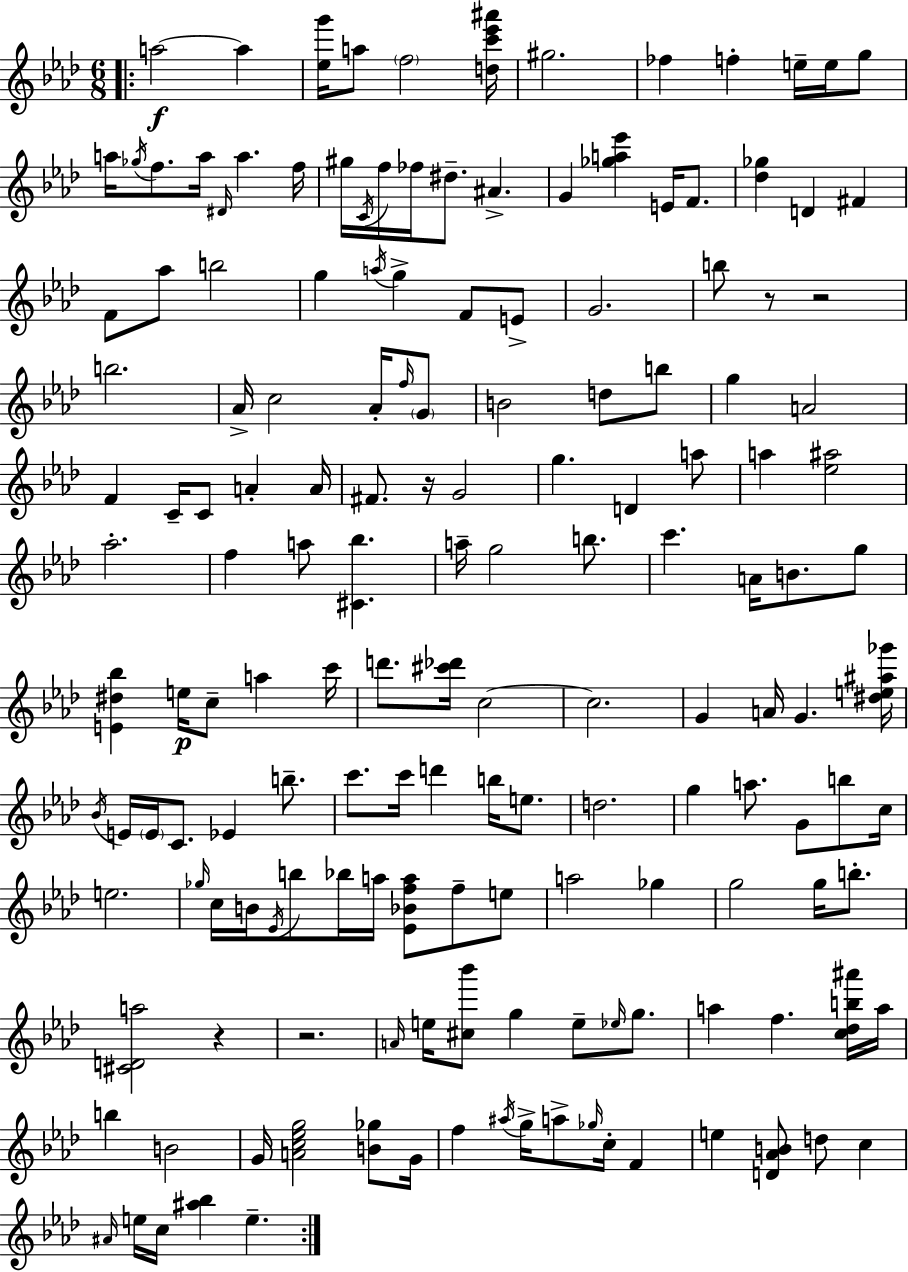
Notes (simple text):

A5/h A5/q [Eb5,G6]/s A5/e F5/h [D5,C6,Eb6,A#6]/s G#5/h. Fb5/q F5/q E5/s E5/s G5/e A5/s {Gb5/s} F5/e. A5/s {D#4/s} A5/q. F5/s G#5/s {C4/s} F5/s Fb5/s D#5/e. A#4/q. G4/q [Gb5,A5,Eb6]/q E4/s F4/e. [Db5,Gb5]/q D4/q F#4/q F4/e Ab5/e B5/h G5/q {A5/s} G5/q F4/e E4/e G4/h. B5/e R/e R/h B5/h. Ab4/s C5/h Ab4/s {F5/s} G4/e B4/h D5/e B5/e G5/q A4/h F4/q C4/s C4/e A4/q A4/s F#4/e. R/s G4/h G5/q. D4/q A5/e A5/q [Eb5,A#5]/h Ab5/h. F5/q A5/e [C#4,Bb5]/q. A5/s G5/h B5/e. C6/q. A4/s B4/e. G5/e [E4,D#5,Bb5]/q E5/s C5/e A5/q C6/s D6/e. [C#6,Db6]/s C5/h C5/h. G4/q A4/s G4/q. [D#5,E5,A#5,Gb6]/s {Bb4/s} E4/s E4/s C4/e. Eb4/q B5/e. C6/e. C6/s D6/q B5/s E5/e. D5/h. G5/q A5/e. G4/e B5/e C5/s E5/h. {Gb5/s} C5/s B4/s {Eb4/s} B5/e Bb5/s A5/s [Eb4,Bb4,F5,A5]/e F5/e E5/e A5/h Gb5/q G5/h G5/s B5/e. [C#4,D4,A5]/h R/q R/h. {A4/s} E5/s [C#5,Bb6]/e G5/q E5/e {Eb5/s} G5/e. A5/q F5/q. [C5,Db5,B5,A#6]/s A5/s B5/q B4/h G4/s [A4,C5,Eb5,G5]/h [B4,Gb5]/e G4/s F5/q {A#5/s} G5/s A5/e {Gb5/s} C5/s F4/q E5/q [D4,Ab4,B4]/e D5/e C5/q {A#4/s} E5/s C5/s [A#5,Bb5]/q E5/q.